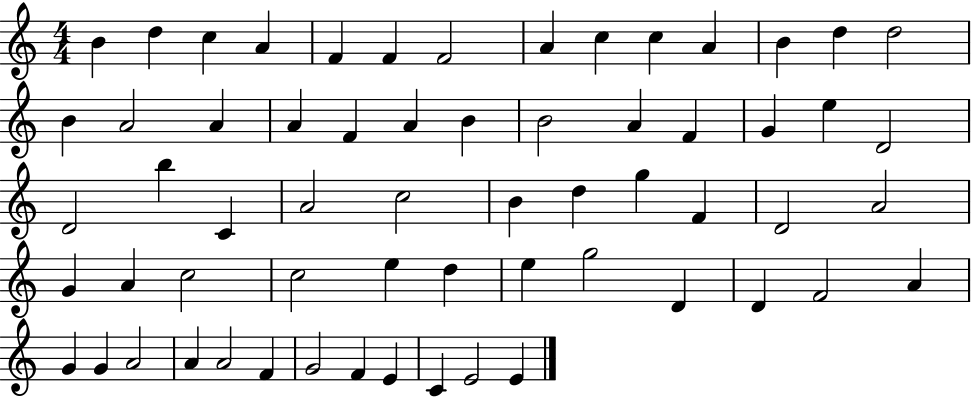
{
  \clef treble
  \numericTimeSignature
  \time 4/4
  \key c \major
  b'4 d''4 c''4 a'4 | f'4 f'4 f'2 | a'4 c''4 c''4 a'4 | b'4 d''4 d''2 | \break b'4 a'2 a'4 | a'4 f'4 a'4 b'4 | b'2 a'4 f'4 | g'4 e''4 d'2 | \break d'2 b''4 c'4 | a'2 c''2 | b'4 d''4 g''4 f'4 | d'2 a'2 | \break g'4 a'4 c''2 | c''2 e''4 d''4 | e''4 g''2 d'4 | d'4 f'2 a'4 | \break g'4 g'4 a'2 | a'4 a'2 f'4 | g'2 f'4 e'4 | c'4 e'2 e'4 | \break \bar "|."
}